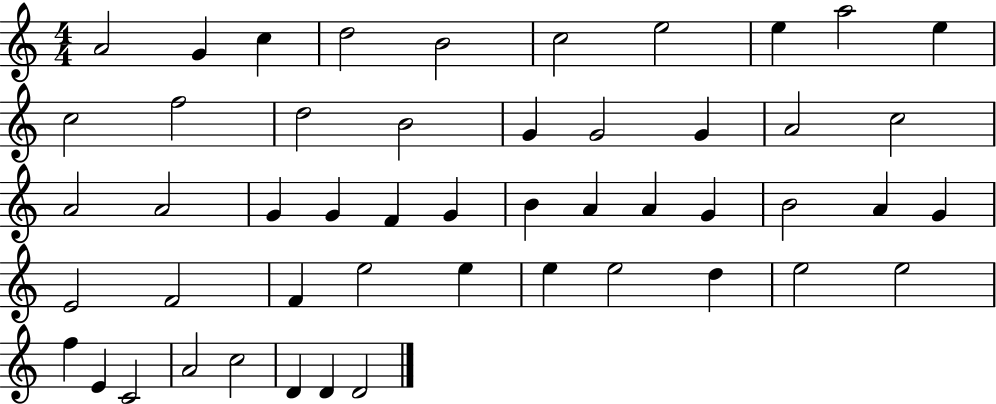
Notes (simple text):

A4/h G4/q C5/q D5/h B4/h C5/h E5/h E5/q A5/h E5/q C5/h F5/h D5/h B4/h G4/q G4/h G4/q A4/h C5/h A4/h A4/h G4/q G4/q F4/q G4/q B4/q A4/q A4/q G4/q B4/h A4/q G4/q E4/h F4/h F4/q E5/h E5/q E5/q E5/h D5/q E5/h E5/h F5/q E4/q C4/h A4/h C5/h D4/q D4/q D4/h